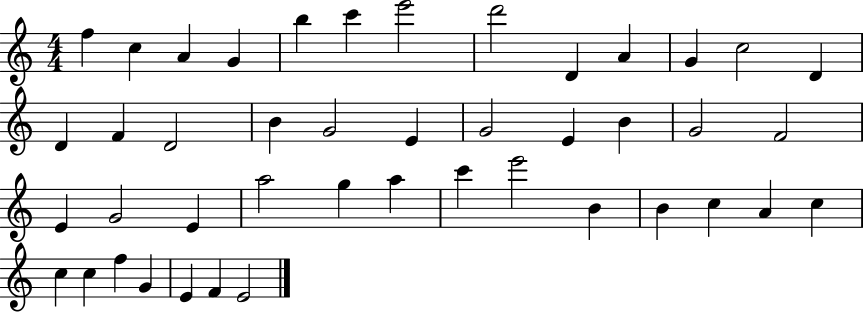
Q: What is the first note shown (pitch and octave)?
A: F5